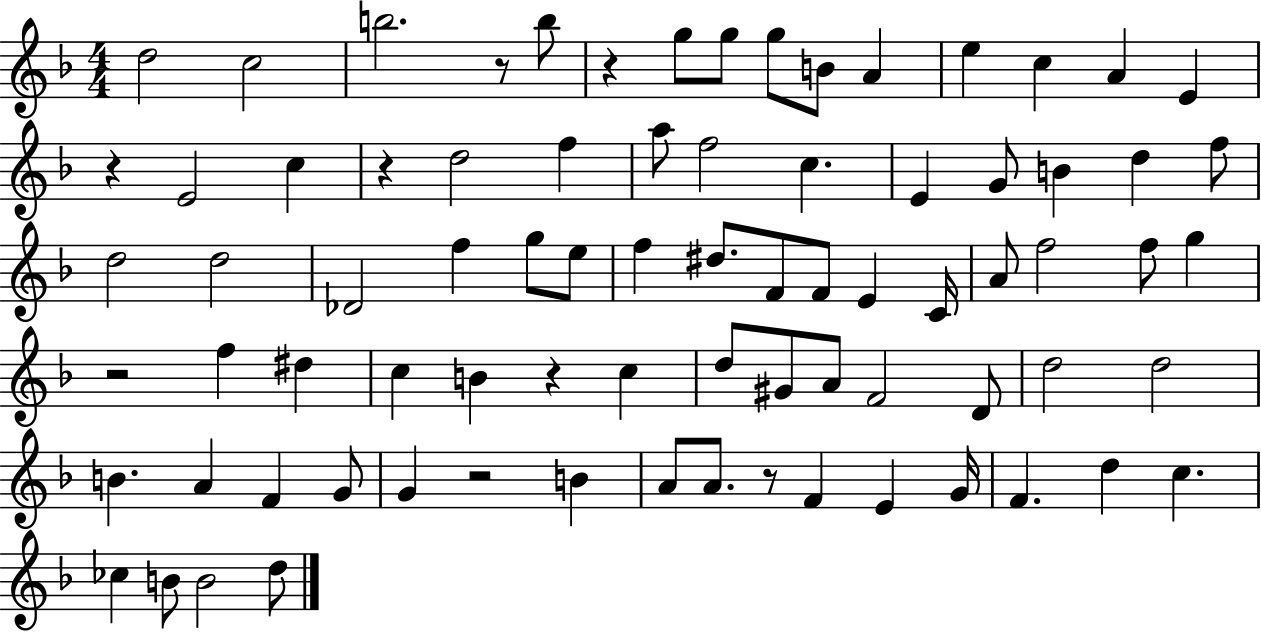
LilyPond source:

{
  \clef treble
  \numericTimeSignature
  \time 4/4
  \key f \major
  d''2 c''2 | b''2. r8 b''8 | r4 g''8 g''8 g''8 b'8 a'4 | e''4 c''4 a'4 e'4 | \break r4 e'2 c''4 | r4 d''2 f''4 | a''8 f''2 c''4. | e'4 g'8 b'4 d''4 f''8 | \break d''2 d''2 | des'2 f''4 g''8 e''8 | f''4 dis''8. f'8 f'8 e'4 c'16 | a'8 f''2 f''8 g''4 | \break r2 f''4 dis''4 | c''4 b'4 r4 c''4 | d''8 gis'8 a'8 f'2 d'8 | d''2 d''2 | \break b'4. a'4 f'4 g'8 | g'4 r2 b'4 | a'8 a'8. r8 f'4 e'4 g'16 | f'4. d''4 c''4. | \break ces''4 b'8 b'2 d''8 | \bar "|."
}